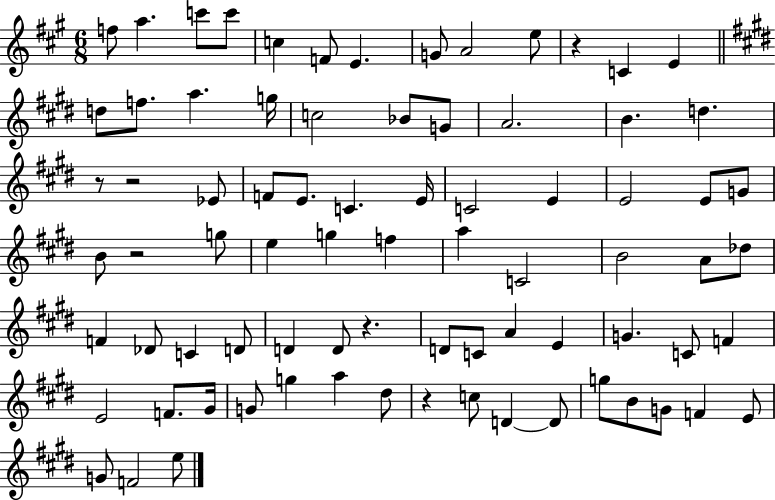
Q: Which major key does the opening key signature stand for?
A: A major